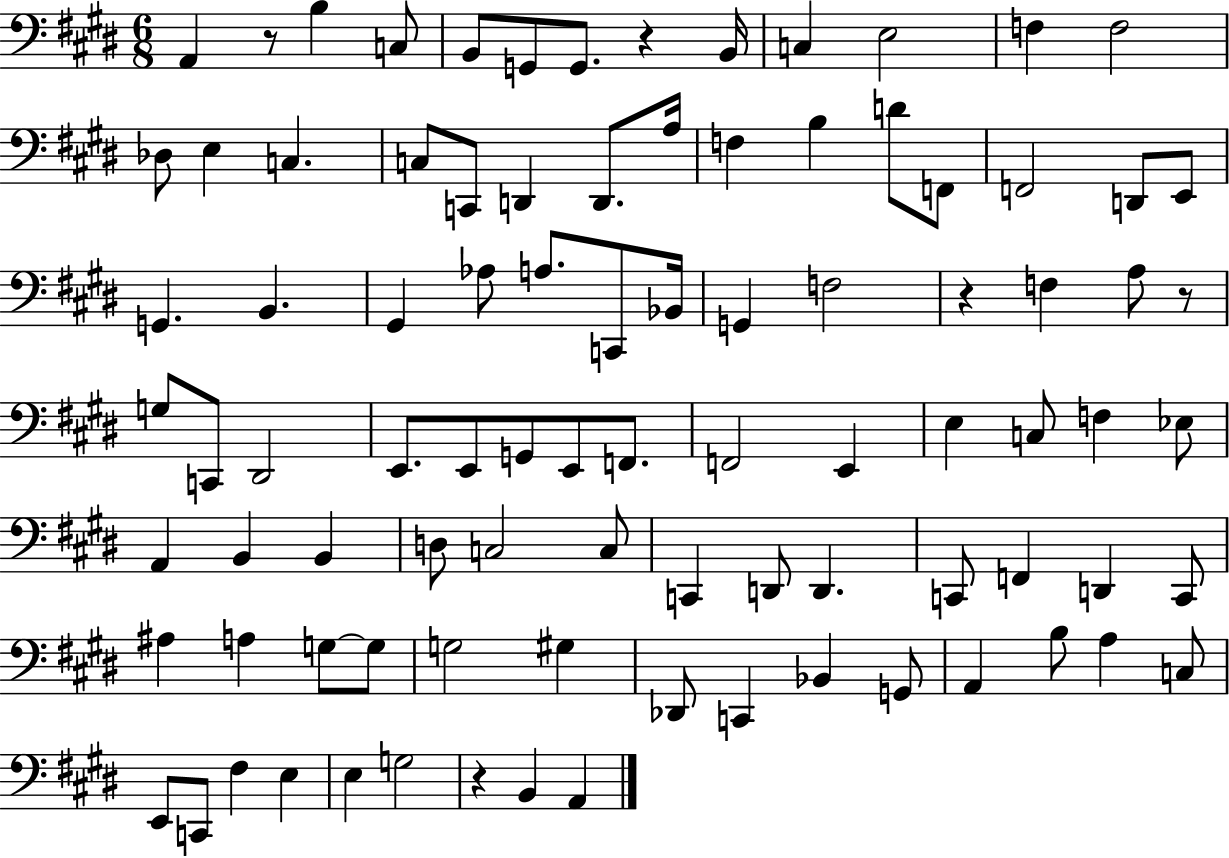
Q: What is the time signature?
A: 6/8